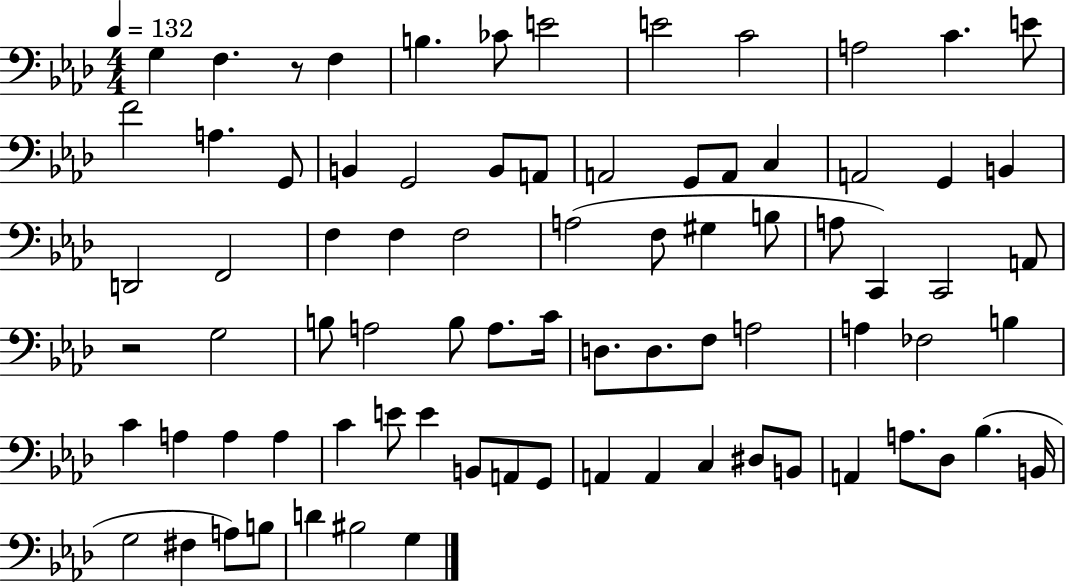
{
  \clef bass
  \numericTimeSignature
  \time 4/4
  \key aes \major
  \tempo 4 = 132
  g4 f4. r8 f4 | b4. ces'8 e'2 | e'2 c'2 | a2 c'4. e'8 | \break f'2 a4. g,8 | b,4 g,2 b,8 a,8 | a,2 g,8 a,8 c4 | a,2 g,4 b,4 | \break d,2 f,2 | f4 f4 f2 | a2( f8 gis4 b8 | a8 c,4) c,2 a,8 | \break r2 g2 | b8 a2 b8 a8. c'16 | d8. d8. f8 a2 | a4 fes2 b4 | \break c'4 a4 a4 a4 | c'4 e'8 e'4 b,8 a,8 g,8 | a,4 a,4 c4 dis8 b,8 | a,4 a8. des8 bes4.( b,16 | \break g2 fis4 a8) b8 | d'4 bis2 g4 | \bar "|."
}